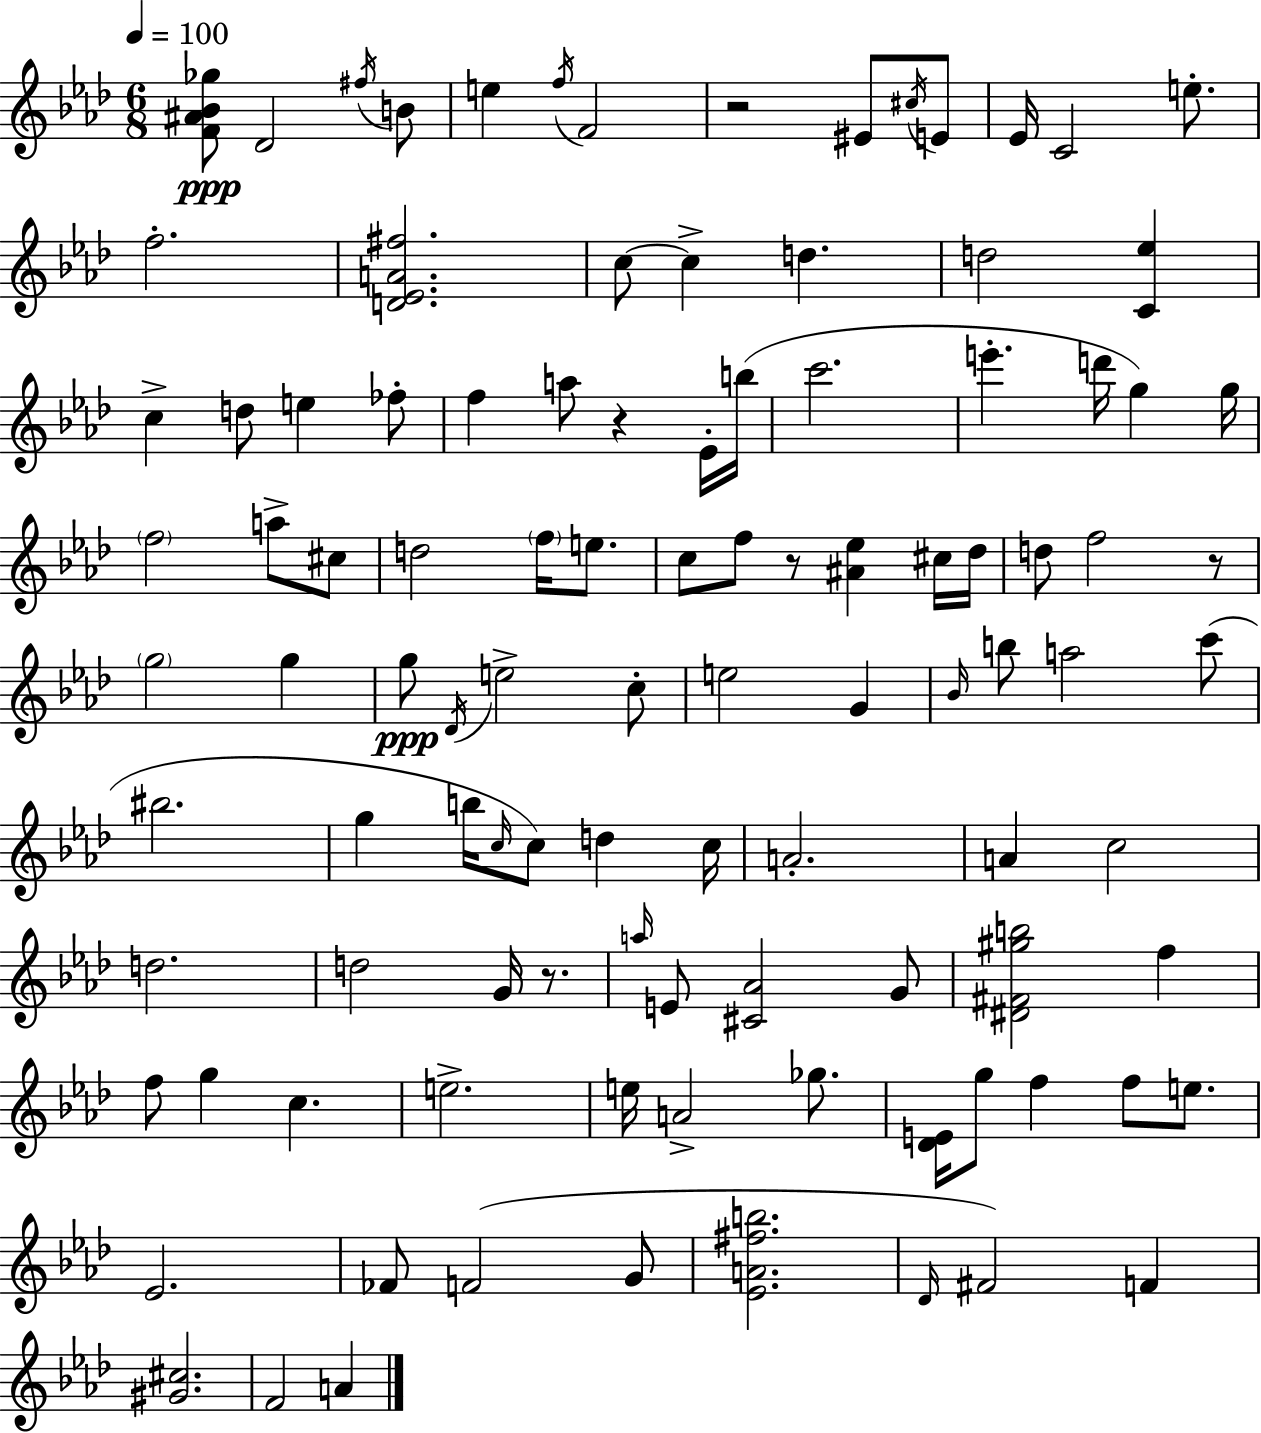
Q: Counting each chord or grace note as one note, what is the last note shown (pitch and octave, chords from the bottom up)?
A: A4